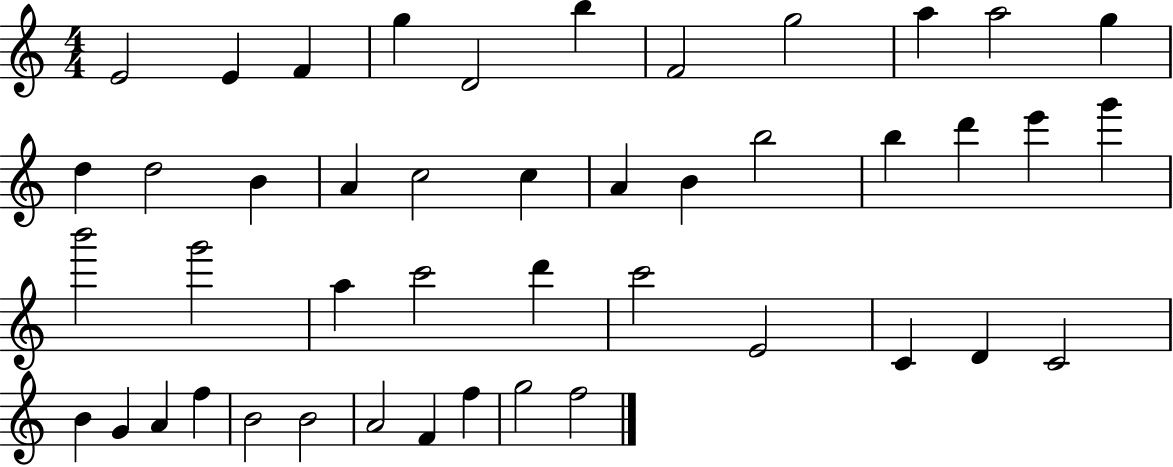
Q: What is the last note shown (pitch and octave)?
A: F5